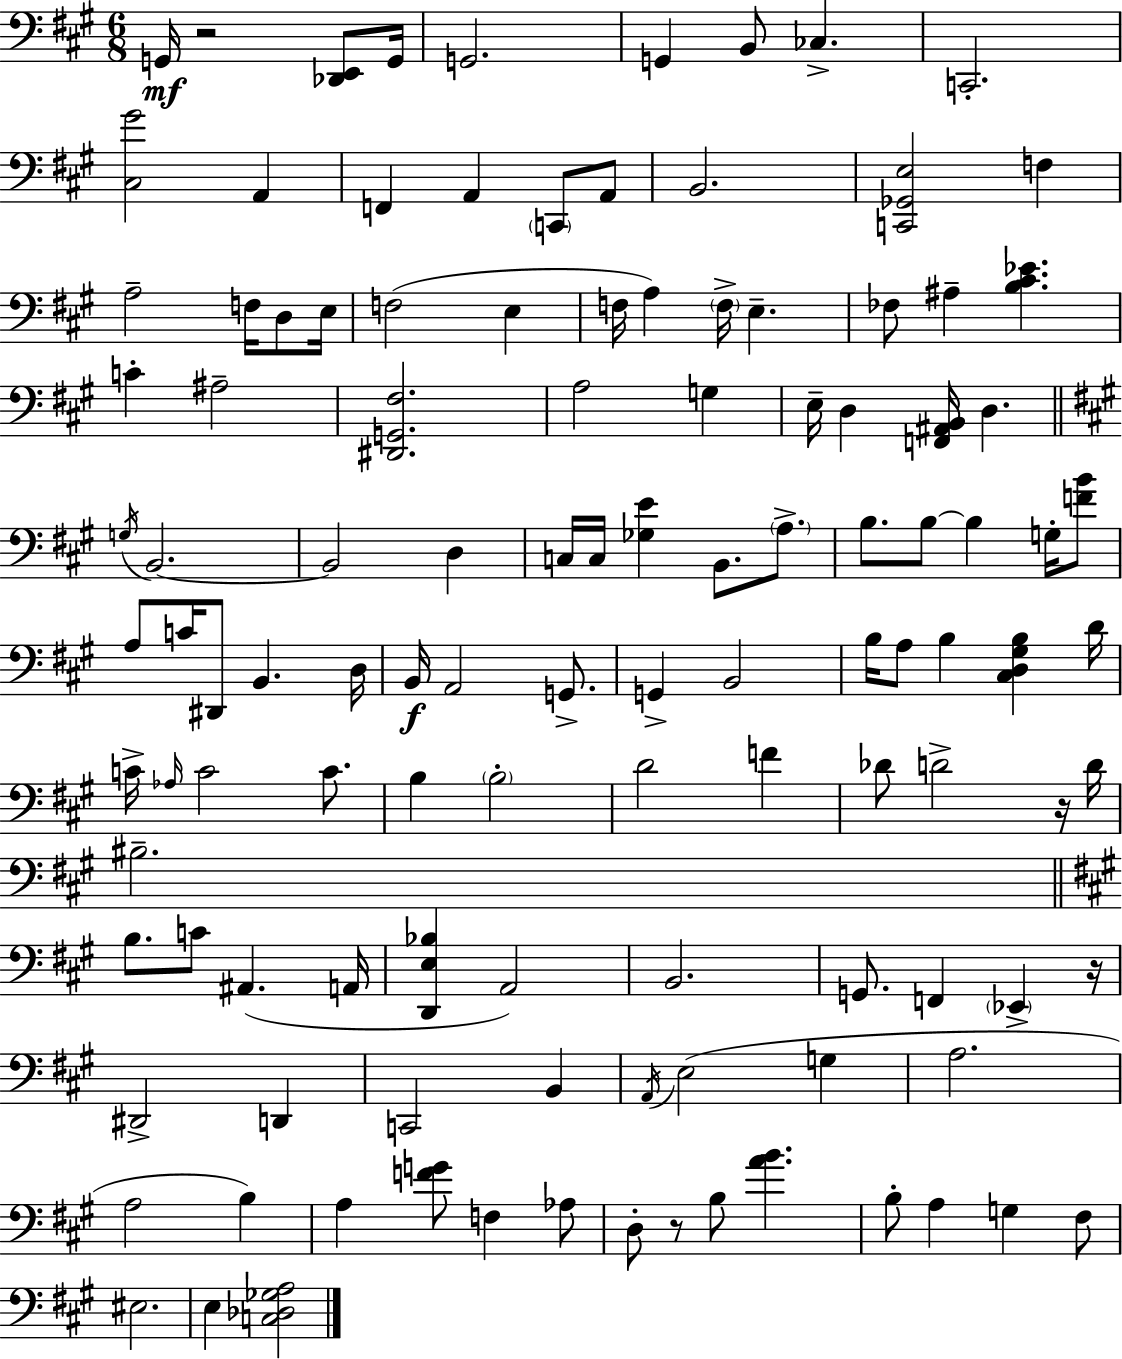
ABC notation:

X:1
T:
M:6/8
L:1/8
K:A clef=bass
!mf!=G,,/2 z4 [_D,,E,,] =G,,/2 | =G,,6 | =G,,2 B,, !accent!_C,3 | .=C,,6 |
[C,G]4 A,,2 | =F,,2 A,,2 =C,, A,, | B,,6 | [=C,,_G,,E,]4 =F,2 |
!tenuto!A,4 =F,/2 D, E,/2 | (=F,4 E,2 | =F,/2 A,2) !accent!=F,/2 !tenuto!E,3 | _F, !tenuto!^A,2 [B,C_E]3 |
.=C2 !tenuto!^A,4 | [^D,,=G,,F,]6 | A,4 =G,2 | !tenuto!E,/2 D,2 [=F,,^A,,B,,]/2 D,3 ||
K:A clef=bass
{/=G,/2} B,,6- | B,,4 D,2 | =C,/2 =C,/2 [_G,E]2 B,,3/2 !accent!A,3/2 | B,3/2 B,- B,2 .=G,/2 [=FB] |
A, =C/2 ^D,, B,,3 =D,/2 | !f!B,,/2 A,,4 !accent!=G,,3/2 | !accent!=G,,2 B,,4 | B,/2 A, B,2 [C,D,G,B,]2 D/2 |
!accent!=C/2 {_A,/2} =C4 =C3/2 | B,2 .B,4 | D4 =F2 | _D !accent!=D4 z/2 =D/2 |
!tenuto!^B,6 ||
K:A clef=bass
B,3/2 =C (^A,,3 =A,,/2 | [D,,E,_B,]2 A,,4) | B,,6 | =G,,3/2 =F,,2 !accent!_E,,2 z/2 |
!accent!^D,,4 =D,,2 | =C,,4 B,,2 | {/A,,/2} (E,4 =G,2 | A,6 |
A,4 B,2) | A,2 [=F=G] =F,2 _A, | .D, z B, [AB]3 | .B, A,2 =G,2 F, |
^E,6 | E,2 [=C,_D,_G,A,]4 |]